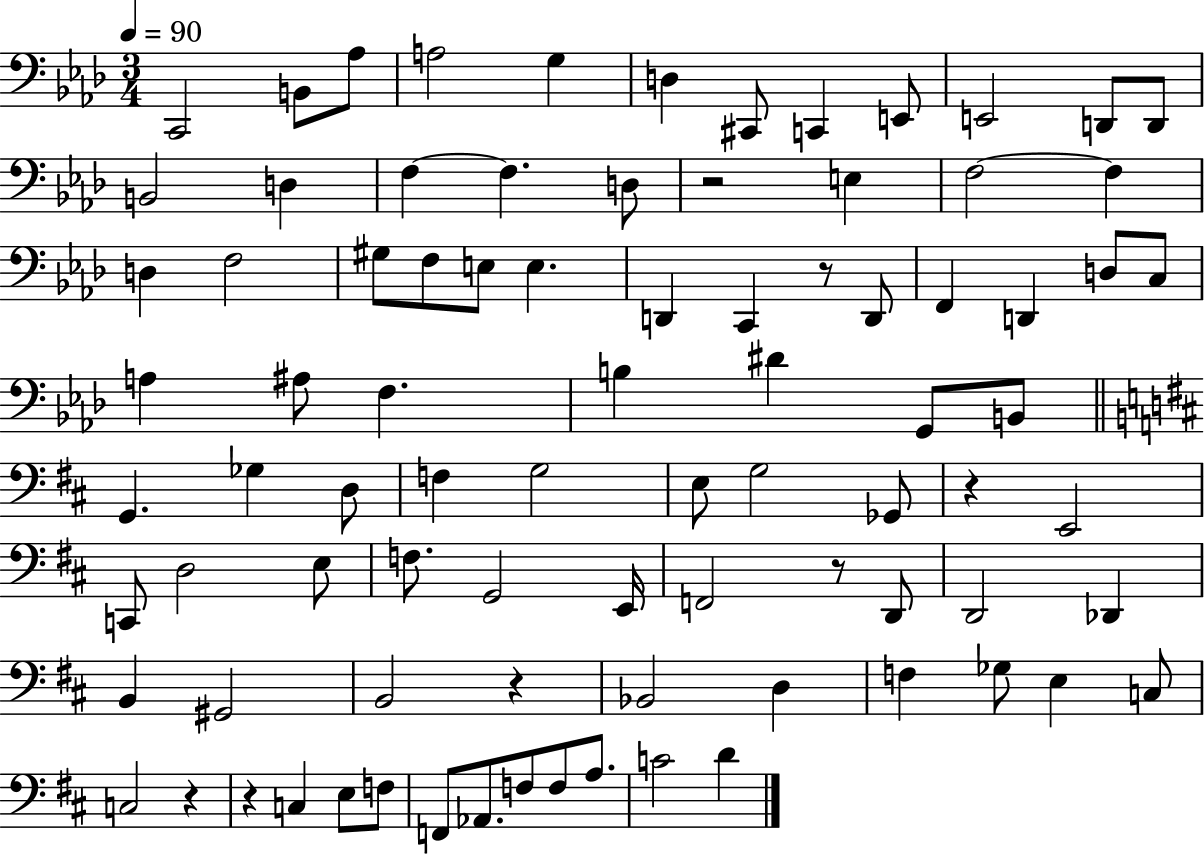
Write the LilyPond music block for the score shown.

{
  \clef bass
  \numericTimeSignature
  \time 3/4
  \key aes \major
  \tempo 4 = 90
  c,2 b,8 aes8 | a2 g4 | d4 cis,8 c,4 e,8 | e,2 d,8 d,8 | \break b,2 d4 | f4~ f4. d8 | r2 e4 | f2~ f4 | \break d4 f2 | gis8 f8 e8 e4. | d,4 c,4 r8 d,8 | f,4 d,4 d8 c8 | \break a4 ais8 f4. | b4 dis'4 g,8 b,8 | \bar "||" \break \key d \major g,4. ges4 d8 | f4 g2 | e8 g2 ges,8 | r4 e,2 | \break c,8 d2 e8 | f8. g,2 e,16 | f,2 r8 d,8 | d,2 des,4 | \break b,4 gis,2 | b,2 r4 | bes,2 d4 | f4 ges8 e4 c8 | \break c2 r4 | r4 c4 e8 f8 | f,8 aes,8. f8 f8 a8. | c'2 d'4 | \break \bar "|."
}